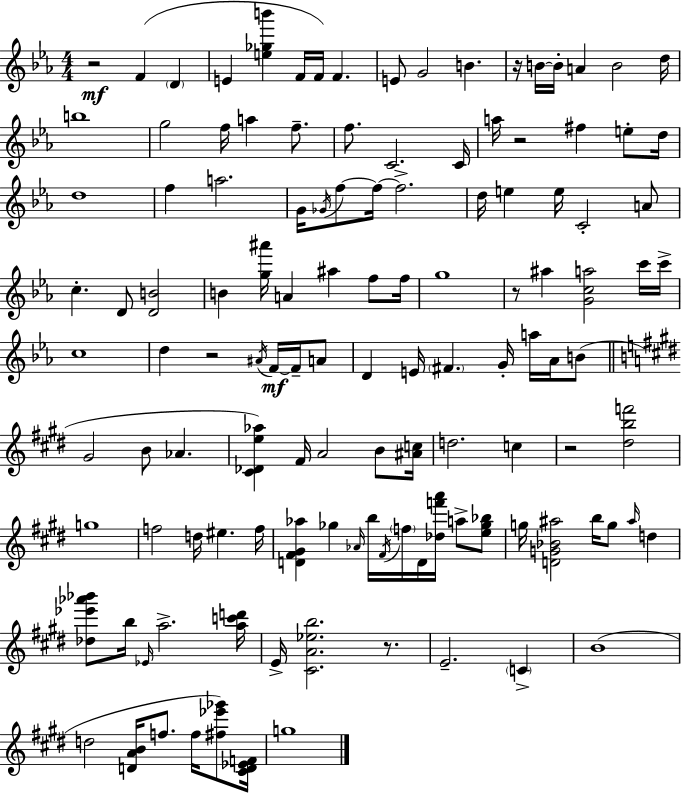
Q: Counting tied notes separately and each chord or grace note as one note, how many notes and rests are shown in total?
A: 123